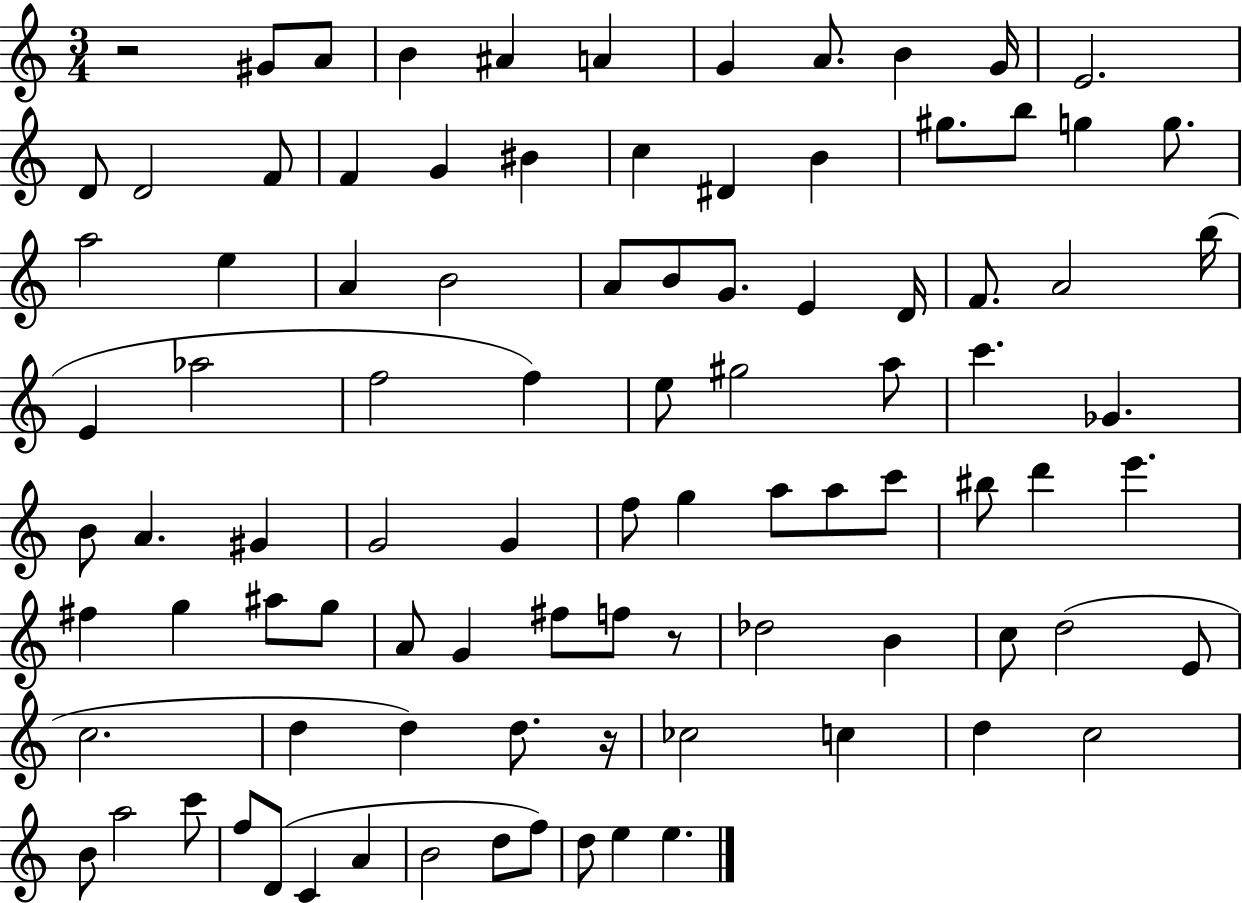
R/h G#4/e A4/e B4/q A#4/q A4/q G4/q A4/e. B4/q G4/s E4/h. D4/e D4/h F4/e F4/q G4/q B#4/q C5/q D#4/q B4/q G#5/e. B5/e G5/q G5/e. A5/h E5/q A4/q B4/h A4/e B4/e G4/e. E4/q D4/s F4/e. A4/h B5/s E4/q Ab5/h F5/h F5/q E5/e G#5/h A5/e C6/q. Gb4/q. B4/e A4/q. G#4/q G4/h G4/q F5/e G5/q A5/e A5/e C6/e B#5/e D6/q E6/q. F#5/q G5/q A#5/e G5/e A4/e G4/q F#5/e F5/e R/e Db5/h B4/q C5/e D5/h E4/e C5/h. D5/q D5/q D5/e. R/s Cb5/h C5/q D5/q C5/h B4/e A5/h C6/e F5/e D4/e C4/q A4/q B4/h D5/e F5/e D5/e E5/q E5/q.